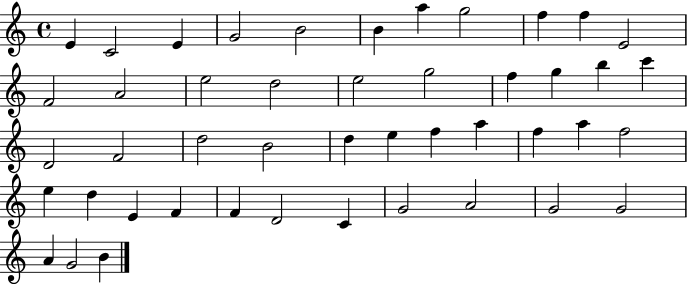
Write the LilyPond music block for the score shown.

{
  \clef treble
  \time 4/4
  \defaultTimeSignature
  \key c \major
  e'4 c'2 e'4 | g'2 b'2 | b'4 a''4 g''2 | f''4 f''4 e'2 | \break f'2 a'2 | e''2 d''2 | e''2 g''2 | f''4 g''4 b''4 c'''4 | \break d'2 f'2 | d''2 b'2 | d''4 e''4 f''4 a''4 | f''4 a''4 f''2 | \break e''4 d''4 e'4 f'4 | f'4 d'2 c'4 | g'2 a'2 | g'2 g'2 | \break a'4 g'2 b'4 | \bar "|."
}